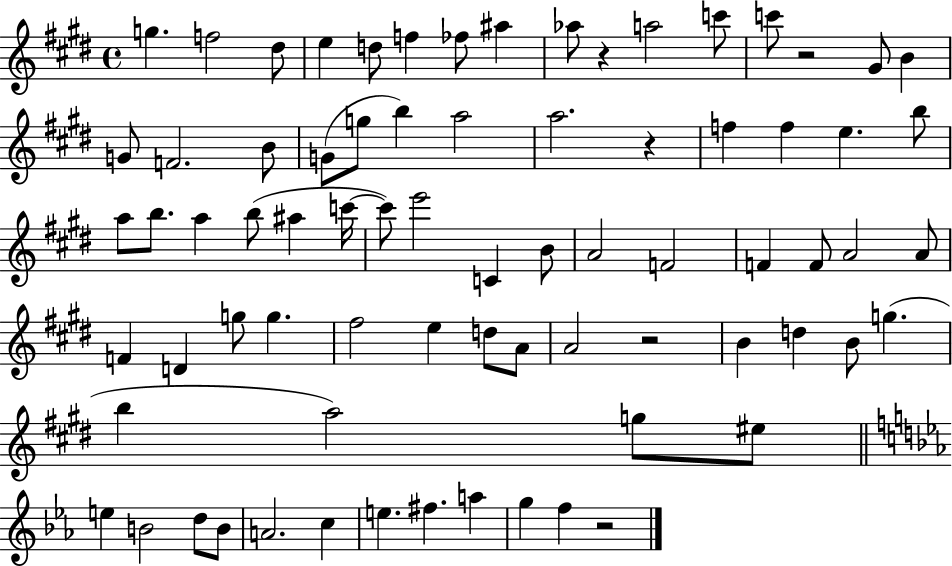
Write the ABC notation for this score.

X:1
T:
M:C
L:1/8
K:E
=g3 =f4 d | e2 =d =f2 _f ^a2 | _a z2 =a4 =c' | =c' z4 G B2 |
=G =F6 B | (=G =g b2) a4 | a6 z2 | =f2 =f2 e3 b |
a b3/2 a2 (b ^a2 =c'/2- | =c') e'4 =C2 B | A4 =F4 | =F2 =F A4 A |
=F2 =D2 =g =g3 | f4 e2 =d A | A4 z4 | B2 =d2 B (=g3 |
b2 a4) =g ^e ||
K:Cm
=e2 =B4 d =B | =A6 c2 | =e3 ^f3 =a2 | g2 f2 z4 |]